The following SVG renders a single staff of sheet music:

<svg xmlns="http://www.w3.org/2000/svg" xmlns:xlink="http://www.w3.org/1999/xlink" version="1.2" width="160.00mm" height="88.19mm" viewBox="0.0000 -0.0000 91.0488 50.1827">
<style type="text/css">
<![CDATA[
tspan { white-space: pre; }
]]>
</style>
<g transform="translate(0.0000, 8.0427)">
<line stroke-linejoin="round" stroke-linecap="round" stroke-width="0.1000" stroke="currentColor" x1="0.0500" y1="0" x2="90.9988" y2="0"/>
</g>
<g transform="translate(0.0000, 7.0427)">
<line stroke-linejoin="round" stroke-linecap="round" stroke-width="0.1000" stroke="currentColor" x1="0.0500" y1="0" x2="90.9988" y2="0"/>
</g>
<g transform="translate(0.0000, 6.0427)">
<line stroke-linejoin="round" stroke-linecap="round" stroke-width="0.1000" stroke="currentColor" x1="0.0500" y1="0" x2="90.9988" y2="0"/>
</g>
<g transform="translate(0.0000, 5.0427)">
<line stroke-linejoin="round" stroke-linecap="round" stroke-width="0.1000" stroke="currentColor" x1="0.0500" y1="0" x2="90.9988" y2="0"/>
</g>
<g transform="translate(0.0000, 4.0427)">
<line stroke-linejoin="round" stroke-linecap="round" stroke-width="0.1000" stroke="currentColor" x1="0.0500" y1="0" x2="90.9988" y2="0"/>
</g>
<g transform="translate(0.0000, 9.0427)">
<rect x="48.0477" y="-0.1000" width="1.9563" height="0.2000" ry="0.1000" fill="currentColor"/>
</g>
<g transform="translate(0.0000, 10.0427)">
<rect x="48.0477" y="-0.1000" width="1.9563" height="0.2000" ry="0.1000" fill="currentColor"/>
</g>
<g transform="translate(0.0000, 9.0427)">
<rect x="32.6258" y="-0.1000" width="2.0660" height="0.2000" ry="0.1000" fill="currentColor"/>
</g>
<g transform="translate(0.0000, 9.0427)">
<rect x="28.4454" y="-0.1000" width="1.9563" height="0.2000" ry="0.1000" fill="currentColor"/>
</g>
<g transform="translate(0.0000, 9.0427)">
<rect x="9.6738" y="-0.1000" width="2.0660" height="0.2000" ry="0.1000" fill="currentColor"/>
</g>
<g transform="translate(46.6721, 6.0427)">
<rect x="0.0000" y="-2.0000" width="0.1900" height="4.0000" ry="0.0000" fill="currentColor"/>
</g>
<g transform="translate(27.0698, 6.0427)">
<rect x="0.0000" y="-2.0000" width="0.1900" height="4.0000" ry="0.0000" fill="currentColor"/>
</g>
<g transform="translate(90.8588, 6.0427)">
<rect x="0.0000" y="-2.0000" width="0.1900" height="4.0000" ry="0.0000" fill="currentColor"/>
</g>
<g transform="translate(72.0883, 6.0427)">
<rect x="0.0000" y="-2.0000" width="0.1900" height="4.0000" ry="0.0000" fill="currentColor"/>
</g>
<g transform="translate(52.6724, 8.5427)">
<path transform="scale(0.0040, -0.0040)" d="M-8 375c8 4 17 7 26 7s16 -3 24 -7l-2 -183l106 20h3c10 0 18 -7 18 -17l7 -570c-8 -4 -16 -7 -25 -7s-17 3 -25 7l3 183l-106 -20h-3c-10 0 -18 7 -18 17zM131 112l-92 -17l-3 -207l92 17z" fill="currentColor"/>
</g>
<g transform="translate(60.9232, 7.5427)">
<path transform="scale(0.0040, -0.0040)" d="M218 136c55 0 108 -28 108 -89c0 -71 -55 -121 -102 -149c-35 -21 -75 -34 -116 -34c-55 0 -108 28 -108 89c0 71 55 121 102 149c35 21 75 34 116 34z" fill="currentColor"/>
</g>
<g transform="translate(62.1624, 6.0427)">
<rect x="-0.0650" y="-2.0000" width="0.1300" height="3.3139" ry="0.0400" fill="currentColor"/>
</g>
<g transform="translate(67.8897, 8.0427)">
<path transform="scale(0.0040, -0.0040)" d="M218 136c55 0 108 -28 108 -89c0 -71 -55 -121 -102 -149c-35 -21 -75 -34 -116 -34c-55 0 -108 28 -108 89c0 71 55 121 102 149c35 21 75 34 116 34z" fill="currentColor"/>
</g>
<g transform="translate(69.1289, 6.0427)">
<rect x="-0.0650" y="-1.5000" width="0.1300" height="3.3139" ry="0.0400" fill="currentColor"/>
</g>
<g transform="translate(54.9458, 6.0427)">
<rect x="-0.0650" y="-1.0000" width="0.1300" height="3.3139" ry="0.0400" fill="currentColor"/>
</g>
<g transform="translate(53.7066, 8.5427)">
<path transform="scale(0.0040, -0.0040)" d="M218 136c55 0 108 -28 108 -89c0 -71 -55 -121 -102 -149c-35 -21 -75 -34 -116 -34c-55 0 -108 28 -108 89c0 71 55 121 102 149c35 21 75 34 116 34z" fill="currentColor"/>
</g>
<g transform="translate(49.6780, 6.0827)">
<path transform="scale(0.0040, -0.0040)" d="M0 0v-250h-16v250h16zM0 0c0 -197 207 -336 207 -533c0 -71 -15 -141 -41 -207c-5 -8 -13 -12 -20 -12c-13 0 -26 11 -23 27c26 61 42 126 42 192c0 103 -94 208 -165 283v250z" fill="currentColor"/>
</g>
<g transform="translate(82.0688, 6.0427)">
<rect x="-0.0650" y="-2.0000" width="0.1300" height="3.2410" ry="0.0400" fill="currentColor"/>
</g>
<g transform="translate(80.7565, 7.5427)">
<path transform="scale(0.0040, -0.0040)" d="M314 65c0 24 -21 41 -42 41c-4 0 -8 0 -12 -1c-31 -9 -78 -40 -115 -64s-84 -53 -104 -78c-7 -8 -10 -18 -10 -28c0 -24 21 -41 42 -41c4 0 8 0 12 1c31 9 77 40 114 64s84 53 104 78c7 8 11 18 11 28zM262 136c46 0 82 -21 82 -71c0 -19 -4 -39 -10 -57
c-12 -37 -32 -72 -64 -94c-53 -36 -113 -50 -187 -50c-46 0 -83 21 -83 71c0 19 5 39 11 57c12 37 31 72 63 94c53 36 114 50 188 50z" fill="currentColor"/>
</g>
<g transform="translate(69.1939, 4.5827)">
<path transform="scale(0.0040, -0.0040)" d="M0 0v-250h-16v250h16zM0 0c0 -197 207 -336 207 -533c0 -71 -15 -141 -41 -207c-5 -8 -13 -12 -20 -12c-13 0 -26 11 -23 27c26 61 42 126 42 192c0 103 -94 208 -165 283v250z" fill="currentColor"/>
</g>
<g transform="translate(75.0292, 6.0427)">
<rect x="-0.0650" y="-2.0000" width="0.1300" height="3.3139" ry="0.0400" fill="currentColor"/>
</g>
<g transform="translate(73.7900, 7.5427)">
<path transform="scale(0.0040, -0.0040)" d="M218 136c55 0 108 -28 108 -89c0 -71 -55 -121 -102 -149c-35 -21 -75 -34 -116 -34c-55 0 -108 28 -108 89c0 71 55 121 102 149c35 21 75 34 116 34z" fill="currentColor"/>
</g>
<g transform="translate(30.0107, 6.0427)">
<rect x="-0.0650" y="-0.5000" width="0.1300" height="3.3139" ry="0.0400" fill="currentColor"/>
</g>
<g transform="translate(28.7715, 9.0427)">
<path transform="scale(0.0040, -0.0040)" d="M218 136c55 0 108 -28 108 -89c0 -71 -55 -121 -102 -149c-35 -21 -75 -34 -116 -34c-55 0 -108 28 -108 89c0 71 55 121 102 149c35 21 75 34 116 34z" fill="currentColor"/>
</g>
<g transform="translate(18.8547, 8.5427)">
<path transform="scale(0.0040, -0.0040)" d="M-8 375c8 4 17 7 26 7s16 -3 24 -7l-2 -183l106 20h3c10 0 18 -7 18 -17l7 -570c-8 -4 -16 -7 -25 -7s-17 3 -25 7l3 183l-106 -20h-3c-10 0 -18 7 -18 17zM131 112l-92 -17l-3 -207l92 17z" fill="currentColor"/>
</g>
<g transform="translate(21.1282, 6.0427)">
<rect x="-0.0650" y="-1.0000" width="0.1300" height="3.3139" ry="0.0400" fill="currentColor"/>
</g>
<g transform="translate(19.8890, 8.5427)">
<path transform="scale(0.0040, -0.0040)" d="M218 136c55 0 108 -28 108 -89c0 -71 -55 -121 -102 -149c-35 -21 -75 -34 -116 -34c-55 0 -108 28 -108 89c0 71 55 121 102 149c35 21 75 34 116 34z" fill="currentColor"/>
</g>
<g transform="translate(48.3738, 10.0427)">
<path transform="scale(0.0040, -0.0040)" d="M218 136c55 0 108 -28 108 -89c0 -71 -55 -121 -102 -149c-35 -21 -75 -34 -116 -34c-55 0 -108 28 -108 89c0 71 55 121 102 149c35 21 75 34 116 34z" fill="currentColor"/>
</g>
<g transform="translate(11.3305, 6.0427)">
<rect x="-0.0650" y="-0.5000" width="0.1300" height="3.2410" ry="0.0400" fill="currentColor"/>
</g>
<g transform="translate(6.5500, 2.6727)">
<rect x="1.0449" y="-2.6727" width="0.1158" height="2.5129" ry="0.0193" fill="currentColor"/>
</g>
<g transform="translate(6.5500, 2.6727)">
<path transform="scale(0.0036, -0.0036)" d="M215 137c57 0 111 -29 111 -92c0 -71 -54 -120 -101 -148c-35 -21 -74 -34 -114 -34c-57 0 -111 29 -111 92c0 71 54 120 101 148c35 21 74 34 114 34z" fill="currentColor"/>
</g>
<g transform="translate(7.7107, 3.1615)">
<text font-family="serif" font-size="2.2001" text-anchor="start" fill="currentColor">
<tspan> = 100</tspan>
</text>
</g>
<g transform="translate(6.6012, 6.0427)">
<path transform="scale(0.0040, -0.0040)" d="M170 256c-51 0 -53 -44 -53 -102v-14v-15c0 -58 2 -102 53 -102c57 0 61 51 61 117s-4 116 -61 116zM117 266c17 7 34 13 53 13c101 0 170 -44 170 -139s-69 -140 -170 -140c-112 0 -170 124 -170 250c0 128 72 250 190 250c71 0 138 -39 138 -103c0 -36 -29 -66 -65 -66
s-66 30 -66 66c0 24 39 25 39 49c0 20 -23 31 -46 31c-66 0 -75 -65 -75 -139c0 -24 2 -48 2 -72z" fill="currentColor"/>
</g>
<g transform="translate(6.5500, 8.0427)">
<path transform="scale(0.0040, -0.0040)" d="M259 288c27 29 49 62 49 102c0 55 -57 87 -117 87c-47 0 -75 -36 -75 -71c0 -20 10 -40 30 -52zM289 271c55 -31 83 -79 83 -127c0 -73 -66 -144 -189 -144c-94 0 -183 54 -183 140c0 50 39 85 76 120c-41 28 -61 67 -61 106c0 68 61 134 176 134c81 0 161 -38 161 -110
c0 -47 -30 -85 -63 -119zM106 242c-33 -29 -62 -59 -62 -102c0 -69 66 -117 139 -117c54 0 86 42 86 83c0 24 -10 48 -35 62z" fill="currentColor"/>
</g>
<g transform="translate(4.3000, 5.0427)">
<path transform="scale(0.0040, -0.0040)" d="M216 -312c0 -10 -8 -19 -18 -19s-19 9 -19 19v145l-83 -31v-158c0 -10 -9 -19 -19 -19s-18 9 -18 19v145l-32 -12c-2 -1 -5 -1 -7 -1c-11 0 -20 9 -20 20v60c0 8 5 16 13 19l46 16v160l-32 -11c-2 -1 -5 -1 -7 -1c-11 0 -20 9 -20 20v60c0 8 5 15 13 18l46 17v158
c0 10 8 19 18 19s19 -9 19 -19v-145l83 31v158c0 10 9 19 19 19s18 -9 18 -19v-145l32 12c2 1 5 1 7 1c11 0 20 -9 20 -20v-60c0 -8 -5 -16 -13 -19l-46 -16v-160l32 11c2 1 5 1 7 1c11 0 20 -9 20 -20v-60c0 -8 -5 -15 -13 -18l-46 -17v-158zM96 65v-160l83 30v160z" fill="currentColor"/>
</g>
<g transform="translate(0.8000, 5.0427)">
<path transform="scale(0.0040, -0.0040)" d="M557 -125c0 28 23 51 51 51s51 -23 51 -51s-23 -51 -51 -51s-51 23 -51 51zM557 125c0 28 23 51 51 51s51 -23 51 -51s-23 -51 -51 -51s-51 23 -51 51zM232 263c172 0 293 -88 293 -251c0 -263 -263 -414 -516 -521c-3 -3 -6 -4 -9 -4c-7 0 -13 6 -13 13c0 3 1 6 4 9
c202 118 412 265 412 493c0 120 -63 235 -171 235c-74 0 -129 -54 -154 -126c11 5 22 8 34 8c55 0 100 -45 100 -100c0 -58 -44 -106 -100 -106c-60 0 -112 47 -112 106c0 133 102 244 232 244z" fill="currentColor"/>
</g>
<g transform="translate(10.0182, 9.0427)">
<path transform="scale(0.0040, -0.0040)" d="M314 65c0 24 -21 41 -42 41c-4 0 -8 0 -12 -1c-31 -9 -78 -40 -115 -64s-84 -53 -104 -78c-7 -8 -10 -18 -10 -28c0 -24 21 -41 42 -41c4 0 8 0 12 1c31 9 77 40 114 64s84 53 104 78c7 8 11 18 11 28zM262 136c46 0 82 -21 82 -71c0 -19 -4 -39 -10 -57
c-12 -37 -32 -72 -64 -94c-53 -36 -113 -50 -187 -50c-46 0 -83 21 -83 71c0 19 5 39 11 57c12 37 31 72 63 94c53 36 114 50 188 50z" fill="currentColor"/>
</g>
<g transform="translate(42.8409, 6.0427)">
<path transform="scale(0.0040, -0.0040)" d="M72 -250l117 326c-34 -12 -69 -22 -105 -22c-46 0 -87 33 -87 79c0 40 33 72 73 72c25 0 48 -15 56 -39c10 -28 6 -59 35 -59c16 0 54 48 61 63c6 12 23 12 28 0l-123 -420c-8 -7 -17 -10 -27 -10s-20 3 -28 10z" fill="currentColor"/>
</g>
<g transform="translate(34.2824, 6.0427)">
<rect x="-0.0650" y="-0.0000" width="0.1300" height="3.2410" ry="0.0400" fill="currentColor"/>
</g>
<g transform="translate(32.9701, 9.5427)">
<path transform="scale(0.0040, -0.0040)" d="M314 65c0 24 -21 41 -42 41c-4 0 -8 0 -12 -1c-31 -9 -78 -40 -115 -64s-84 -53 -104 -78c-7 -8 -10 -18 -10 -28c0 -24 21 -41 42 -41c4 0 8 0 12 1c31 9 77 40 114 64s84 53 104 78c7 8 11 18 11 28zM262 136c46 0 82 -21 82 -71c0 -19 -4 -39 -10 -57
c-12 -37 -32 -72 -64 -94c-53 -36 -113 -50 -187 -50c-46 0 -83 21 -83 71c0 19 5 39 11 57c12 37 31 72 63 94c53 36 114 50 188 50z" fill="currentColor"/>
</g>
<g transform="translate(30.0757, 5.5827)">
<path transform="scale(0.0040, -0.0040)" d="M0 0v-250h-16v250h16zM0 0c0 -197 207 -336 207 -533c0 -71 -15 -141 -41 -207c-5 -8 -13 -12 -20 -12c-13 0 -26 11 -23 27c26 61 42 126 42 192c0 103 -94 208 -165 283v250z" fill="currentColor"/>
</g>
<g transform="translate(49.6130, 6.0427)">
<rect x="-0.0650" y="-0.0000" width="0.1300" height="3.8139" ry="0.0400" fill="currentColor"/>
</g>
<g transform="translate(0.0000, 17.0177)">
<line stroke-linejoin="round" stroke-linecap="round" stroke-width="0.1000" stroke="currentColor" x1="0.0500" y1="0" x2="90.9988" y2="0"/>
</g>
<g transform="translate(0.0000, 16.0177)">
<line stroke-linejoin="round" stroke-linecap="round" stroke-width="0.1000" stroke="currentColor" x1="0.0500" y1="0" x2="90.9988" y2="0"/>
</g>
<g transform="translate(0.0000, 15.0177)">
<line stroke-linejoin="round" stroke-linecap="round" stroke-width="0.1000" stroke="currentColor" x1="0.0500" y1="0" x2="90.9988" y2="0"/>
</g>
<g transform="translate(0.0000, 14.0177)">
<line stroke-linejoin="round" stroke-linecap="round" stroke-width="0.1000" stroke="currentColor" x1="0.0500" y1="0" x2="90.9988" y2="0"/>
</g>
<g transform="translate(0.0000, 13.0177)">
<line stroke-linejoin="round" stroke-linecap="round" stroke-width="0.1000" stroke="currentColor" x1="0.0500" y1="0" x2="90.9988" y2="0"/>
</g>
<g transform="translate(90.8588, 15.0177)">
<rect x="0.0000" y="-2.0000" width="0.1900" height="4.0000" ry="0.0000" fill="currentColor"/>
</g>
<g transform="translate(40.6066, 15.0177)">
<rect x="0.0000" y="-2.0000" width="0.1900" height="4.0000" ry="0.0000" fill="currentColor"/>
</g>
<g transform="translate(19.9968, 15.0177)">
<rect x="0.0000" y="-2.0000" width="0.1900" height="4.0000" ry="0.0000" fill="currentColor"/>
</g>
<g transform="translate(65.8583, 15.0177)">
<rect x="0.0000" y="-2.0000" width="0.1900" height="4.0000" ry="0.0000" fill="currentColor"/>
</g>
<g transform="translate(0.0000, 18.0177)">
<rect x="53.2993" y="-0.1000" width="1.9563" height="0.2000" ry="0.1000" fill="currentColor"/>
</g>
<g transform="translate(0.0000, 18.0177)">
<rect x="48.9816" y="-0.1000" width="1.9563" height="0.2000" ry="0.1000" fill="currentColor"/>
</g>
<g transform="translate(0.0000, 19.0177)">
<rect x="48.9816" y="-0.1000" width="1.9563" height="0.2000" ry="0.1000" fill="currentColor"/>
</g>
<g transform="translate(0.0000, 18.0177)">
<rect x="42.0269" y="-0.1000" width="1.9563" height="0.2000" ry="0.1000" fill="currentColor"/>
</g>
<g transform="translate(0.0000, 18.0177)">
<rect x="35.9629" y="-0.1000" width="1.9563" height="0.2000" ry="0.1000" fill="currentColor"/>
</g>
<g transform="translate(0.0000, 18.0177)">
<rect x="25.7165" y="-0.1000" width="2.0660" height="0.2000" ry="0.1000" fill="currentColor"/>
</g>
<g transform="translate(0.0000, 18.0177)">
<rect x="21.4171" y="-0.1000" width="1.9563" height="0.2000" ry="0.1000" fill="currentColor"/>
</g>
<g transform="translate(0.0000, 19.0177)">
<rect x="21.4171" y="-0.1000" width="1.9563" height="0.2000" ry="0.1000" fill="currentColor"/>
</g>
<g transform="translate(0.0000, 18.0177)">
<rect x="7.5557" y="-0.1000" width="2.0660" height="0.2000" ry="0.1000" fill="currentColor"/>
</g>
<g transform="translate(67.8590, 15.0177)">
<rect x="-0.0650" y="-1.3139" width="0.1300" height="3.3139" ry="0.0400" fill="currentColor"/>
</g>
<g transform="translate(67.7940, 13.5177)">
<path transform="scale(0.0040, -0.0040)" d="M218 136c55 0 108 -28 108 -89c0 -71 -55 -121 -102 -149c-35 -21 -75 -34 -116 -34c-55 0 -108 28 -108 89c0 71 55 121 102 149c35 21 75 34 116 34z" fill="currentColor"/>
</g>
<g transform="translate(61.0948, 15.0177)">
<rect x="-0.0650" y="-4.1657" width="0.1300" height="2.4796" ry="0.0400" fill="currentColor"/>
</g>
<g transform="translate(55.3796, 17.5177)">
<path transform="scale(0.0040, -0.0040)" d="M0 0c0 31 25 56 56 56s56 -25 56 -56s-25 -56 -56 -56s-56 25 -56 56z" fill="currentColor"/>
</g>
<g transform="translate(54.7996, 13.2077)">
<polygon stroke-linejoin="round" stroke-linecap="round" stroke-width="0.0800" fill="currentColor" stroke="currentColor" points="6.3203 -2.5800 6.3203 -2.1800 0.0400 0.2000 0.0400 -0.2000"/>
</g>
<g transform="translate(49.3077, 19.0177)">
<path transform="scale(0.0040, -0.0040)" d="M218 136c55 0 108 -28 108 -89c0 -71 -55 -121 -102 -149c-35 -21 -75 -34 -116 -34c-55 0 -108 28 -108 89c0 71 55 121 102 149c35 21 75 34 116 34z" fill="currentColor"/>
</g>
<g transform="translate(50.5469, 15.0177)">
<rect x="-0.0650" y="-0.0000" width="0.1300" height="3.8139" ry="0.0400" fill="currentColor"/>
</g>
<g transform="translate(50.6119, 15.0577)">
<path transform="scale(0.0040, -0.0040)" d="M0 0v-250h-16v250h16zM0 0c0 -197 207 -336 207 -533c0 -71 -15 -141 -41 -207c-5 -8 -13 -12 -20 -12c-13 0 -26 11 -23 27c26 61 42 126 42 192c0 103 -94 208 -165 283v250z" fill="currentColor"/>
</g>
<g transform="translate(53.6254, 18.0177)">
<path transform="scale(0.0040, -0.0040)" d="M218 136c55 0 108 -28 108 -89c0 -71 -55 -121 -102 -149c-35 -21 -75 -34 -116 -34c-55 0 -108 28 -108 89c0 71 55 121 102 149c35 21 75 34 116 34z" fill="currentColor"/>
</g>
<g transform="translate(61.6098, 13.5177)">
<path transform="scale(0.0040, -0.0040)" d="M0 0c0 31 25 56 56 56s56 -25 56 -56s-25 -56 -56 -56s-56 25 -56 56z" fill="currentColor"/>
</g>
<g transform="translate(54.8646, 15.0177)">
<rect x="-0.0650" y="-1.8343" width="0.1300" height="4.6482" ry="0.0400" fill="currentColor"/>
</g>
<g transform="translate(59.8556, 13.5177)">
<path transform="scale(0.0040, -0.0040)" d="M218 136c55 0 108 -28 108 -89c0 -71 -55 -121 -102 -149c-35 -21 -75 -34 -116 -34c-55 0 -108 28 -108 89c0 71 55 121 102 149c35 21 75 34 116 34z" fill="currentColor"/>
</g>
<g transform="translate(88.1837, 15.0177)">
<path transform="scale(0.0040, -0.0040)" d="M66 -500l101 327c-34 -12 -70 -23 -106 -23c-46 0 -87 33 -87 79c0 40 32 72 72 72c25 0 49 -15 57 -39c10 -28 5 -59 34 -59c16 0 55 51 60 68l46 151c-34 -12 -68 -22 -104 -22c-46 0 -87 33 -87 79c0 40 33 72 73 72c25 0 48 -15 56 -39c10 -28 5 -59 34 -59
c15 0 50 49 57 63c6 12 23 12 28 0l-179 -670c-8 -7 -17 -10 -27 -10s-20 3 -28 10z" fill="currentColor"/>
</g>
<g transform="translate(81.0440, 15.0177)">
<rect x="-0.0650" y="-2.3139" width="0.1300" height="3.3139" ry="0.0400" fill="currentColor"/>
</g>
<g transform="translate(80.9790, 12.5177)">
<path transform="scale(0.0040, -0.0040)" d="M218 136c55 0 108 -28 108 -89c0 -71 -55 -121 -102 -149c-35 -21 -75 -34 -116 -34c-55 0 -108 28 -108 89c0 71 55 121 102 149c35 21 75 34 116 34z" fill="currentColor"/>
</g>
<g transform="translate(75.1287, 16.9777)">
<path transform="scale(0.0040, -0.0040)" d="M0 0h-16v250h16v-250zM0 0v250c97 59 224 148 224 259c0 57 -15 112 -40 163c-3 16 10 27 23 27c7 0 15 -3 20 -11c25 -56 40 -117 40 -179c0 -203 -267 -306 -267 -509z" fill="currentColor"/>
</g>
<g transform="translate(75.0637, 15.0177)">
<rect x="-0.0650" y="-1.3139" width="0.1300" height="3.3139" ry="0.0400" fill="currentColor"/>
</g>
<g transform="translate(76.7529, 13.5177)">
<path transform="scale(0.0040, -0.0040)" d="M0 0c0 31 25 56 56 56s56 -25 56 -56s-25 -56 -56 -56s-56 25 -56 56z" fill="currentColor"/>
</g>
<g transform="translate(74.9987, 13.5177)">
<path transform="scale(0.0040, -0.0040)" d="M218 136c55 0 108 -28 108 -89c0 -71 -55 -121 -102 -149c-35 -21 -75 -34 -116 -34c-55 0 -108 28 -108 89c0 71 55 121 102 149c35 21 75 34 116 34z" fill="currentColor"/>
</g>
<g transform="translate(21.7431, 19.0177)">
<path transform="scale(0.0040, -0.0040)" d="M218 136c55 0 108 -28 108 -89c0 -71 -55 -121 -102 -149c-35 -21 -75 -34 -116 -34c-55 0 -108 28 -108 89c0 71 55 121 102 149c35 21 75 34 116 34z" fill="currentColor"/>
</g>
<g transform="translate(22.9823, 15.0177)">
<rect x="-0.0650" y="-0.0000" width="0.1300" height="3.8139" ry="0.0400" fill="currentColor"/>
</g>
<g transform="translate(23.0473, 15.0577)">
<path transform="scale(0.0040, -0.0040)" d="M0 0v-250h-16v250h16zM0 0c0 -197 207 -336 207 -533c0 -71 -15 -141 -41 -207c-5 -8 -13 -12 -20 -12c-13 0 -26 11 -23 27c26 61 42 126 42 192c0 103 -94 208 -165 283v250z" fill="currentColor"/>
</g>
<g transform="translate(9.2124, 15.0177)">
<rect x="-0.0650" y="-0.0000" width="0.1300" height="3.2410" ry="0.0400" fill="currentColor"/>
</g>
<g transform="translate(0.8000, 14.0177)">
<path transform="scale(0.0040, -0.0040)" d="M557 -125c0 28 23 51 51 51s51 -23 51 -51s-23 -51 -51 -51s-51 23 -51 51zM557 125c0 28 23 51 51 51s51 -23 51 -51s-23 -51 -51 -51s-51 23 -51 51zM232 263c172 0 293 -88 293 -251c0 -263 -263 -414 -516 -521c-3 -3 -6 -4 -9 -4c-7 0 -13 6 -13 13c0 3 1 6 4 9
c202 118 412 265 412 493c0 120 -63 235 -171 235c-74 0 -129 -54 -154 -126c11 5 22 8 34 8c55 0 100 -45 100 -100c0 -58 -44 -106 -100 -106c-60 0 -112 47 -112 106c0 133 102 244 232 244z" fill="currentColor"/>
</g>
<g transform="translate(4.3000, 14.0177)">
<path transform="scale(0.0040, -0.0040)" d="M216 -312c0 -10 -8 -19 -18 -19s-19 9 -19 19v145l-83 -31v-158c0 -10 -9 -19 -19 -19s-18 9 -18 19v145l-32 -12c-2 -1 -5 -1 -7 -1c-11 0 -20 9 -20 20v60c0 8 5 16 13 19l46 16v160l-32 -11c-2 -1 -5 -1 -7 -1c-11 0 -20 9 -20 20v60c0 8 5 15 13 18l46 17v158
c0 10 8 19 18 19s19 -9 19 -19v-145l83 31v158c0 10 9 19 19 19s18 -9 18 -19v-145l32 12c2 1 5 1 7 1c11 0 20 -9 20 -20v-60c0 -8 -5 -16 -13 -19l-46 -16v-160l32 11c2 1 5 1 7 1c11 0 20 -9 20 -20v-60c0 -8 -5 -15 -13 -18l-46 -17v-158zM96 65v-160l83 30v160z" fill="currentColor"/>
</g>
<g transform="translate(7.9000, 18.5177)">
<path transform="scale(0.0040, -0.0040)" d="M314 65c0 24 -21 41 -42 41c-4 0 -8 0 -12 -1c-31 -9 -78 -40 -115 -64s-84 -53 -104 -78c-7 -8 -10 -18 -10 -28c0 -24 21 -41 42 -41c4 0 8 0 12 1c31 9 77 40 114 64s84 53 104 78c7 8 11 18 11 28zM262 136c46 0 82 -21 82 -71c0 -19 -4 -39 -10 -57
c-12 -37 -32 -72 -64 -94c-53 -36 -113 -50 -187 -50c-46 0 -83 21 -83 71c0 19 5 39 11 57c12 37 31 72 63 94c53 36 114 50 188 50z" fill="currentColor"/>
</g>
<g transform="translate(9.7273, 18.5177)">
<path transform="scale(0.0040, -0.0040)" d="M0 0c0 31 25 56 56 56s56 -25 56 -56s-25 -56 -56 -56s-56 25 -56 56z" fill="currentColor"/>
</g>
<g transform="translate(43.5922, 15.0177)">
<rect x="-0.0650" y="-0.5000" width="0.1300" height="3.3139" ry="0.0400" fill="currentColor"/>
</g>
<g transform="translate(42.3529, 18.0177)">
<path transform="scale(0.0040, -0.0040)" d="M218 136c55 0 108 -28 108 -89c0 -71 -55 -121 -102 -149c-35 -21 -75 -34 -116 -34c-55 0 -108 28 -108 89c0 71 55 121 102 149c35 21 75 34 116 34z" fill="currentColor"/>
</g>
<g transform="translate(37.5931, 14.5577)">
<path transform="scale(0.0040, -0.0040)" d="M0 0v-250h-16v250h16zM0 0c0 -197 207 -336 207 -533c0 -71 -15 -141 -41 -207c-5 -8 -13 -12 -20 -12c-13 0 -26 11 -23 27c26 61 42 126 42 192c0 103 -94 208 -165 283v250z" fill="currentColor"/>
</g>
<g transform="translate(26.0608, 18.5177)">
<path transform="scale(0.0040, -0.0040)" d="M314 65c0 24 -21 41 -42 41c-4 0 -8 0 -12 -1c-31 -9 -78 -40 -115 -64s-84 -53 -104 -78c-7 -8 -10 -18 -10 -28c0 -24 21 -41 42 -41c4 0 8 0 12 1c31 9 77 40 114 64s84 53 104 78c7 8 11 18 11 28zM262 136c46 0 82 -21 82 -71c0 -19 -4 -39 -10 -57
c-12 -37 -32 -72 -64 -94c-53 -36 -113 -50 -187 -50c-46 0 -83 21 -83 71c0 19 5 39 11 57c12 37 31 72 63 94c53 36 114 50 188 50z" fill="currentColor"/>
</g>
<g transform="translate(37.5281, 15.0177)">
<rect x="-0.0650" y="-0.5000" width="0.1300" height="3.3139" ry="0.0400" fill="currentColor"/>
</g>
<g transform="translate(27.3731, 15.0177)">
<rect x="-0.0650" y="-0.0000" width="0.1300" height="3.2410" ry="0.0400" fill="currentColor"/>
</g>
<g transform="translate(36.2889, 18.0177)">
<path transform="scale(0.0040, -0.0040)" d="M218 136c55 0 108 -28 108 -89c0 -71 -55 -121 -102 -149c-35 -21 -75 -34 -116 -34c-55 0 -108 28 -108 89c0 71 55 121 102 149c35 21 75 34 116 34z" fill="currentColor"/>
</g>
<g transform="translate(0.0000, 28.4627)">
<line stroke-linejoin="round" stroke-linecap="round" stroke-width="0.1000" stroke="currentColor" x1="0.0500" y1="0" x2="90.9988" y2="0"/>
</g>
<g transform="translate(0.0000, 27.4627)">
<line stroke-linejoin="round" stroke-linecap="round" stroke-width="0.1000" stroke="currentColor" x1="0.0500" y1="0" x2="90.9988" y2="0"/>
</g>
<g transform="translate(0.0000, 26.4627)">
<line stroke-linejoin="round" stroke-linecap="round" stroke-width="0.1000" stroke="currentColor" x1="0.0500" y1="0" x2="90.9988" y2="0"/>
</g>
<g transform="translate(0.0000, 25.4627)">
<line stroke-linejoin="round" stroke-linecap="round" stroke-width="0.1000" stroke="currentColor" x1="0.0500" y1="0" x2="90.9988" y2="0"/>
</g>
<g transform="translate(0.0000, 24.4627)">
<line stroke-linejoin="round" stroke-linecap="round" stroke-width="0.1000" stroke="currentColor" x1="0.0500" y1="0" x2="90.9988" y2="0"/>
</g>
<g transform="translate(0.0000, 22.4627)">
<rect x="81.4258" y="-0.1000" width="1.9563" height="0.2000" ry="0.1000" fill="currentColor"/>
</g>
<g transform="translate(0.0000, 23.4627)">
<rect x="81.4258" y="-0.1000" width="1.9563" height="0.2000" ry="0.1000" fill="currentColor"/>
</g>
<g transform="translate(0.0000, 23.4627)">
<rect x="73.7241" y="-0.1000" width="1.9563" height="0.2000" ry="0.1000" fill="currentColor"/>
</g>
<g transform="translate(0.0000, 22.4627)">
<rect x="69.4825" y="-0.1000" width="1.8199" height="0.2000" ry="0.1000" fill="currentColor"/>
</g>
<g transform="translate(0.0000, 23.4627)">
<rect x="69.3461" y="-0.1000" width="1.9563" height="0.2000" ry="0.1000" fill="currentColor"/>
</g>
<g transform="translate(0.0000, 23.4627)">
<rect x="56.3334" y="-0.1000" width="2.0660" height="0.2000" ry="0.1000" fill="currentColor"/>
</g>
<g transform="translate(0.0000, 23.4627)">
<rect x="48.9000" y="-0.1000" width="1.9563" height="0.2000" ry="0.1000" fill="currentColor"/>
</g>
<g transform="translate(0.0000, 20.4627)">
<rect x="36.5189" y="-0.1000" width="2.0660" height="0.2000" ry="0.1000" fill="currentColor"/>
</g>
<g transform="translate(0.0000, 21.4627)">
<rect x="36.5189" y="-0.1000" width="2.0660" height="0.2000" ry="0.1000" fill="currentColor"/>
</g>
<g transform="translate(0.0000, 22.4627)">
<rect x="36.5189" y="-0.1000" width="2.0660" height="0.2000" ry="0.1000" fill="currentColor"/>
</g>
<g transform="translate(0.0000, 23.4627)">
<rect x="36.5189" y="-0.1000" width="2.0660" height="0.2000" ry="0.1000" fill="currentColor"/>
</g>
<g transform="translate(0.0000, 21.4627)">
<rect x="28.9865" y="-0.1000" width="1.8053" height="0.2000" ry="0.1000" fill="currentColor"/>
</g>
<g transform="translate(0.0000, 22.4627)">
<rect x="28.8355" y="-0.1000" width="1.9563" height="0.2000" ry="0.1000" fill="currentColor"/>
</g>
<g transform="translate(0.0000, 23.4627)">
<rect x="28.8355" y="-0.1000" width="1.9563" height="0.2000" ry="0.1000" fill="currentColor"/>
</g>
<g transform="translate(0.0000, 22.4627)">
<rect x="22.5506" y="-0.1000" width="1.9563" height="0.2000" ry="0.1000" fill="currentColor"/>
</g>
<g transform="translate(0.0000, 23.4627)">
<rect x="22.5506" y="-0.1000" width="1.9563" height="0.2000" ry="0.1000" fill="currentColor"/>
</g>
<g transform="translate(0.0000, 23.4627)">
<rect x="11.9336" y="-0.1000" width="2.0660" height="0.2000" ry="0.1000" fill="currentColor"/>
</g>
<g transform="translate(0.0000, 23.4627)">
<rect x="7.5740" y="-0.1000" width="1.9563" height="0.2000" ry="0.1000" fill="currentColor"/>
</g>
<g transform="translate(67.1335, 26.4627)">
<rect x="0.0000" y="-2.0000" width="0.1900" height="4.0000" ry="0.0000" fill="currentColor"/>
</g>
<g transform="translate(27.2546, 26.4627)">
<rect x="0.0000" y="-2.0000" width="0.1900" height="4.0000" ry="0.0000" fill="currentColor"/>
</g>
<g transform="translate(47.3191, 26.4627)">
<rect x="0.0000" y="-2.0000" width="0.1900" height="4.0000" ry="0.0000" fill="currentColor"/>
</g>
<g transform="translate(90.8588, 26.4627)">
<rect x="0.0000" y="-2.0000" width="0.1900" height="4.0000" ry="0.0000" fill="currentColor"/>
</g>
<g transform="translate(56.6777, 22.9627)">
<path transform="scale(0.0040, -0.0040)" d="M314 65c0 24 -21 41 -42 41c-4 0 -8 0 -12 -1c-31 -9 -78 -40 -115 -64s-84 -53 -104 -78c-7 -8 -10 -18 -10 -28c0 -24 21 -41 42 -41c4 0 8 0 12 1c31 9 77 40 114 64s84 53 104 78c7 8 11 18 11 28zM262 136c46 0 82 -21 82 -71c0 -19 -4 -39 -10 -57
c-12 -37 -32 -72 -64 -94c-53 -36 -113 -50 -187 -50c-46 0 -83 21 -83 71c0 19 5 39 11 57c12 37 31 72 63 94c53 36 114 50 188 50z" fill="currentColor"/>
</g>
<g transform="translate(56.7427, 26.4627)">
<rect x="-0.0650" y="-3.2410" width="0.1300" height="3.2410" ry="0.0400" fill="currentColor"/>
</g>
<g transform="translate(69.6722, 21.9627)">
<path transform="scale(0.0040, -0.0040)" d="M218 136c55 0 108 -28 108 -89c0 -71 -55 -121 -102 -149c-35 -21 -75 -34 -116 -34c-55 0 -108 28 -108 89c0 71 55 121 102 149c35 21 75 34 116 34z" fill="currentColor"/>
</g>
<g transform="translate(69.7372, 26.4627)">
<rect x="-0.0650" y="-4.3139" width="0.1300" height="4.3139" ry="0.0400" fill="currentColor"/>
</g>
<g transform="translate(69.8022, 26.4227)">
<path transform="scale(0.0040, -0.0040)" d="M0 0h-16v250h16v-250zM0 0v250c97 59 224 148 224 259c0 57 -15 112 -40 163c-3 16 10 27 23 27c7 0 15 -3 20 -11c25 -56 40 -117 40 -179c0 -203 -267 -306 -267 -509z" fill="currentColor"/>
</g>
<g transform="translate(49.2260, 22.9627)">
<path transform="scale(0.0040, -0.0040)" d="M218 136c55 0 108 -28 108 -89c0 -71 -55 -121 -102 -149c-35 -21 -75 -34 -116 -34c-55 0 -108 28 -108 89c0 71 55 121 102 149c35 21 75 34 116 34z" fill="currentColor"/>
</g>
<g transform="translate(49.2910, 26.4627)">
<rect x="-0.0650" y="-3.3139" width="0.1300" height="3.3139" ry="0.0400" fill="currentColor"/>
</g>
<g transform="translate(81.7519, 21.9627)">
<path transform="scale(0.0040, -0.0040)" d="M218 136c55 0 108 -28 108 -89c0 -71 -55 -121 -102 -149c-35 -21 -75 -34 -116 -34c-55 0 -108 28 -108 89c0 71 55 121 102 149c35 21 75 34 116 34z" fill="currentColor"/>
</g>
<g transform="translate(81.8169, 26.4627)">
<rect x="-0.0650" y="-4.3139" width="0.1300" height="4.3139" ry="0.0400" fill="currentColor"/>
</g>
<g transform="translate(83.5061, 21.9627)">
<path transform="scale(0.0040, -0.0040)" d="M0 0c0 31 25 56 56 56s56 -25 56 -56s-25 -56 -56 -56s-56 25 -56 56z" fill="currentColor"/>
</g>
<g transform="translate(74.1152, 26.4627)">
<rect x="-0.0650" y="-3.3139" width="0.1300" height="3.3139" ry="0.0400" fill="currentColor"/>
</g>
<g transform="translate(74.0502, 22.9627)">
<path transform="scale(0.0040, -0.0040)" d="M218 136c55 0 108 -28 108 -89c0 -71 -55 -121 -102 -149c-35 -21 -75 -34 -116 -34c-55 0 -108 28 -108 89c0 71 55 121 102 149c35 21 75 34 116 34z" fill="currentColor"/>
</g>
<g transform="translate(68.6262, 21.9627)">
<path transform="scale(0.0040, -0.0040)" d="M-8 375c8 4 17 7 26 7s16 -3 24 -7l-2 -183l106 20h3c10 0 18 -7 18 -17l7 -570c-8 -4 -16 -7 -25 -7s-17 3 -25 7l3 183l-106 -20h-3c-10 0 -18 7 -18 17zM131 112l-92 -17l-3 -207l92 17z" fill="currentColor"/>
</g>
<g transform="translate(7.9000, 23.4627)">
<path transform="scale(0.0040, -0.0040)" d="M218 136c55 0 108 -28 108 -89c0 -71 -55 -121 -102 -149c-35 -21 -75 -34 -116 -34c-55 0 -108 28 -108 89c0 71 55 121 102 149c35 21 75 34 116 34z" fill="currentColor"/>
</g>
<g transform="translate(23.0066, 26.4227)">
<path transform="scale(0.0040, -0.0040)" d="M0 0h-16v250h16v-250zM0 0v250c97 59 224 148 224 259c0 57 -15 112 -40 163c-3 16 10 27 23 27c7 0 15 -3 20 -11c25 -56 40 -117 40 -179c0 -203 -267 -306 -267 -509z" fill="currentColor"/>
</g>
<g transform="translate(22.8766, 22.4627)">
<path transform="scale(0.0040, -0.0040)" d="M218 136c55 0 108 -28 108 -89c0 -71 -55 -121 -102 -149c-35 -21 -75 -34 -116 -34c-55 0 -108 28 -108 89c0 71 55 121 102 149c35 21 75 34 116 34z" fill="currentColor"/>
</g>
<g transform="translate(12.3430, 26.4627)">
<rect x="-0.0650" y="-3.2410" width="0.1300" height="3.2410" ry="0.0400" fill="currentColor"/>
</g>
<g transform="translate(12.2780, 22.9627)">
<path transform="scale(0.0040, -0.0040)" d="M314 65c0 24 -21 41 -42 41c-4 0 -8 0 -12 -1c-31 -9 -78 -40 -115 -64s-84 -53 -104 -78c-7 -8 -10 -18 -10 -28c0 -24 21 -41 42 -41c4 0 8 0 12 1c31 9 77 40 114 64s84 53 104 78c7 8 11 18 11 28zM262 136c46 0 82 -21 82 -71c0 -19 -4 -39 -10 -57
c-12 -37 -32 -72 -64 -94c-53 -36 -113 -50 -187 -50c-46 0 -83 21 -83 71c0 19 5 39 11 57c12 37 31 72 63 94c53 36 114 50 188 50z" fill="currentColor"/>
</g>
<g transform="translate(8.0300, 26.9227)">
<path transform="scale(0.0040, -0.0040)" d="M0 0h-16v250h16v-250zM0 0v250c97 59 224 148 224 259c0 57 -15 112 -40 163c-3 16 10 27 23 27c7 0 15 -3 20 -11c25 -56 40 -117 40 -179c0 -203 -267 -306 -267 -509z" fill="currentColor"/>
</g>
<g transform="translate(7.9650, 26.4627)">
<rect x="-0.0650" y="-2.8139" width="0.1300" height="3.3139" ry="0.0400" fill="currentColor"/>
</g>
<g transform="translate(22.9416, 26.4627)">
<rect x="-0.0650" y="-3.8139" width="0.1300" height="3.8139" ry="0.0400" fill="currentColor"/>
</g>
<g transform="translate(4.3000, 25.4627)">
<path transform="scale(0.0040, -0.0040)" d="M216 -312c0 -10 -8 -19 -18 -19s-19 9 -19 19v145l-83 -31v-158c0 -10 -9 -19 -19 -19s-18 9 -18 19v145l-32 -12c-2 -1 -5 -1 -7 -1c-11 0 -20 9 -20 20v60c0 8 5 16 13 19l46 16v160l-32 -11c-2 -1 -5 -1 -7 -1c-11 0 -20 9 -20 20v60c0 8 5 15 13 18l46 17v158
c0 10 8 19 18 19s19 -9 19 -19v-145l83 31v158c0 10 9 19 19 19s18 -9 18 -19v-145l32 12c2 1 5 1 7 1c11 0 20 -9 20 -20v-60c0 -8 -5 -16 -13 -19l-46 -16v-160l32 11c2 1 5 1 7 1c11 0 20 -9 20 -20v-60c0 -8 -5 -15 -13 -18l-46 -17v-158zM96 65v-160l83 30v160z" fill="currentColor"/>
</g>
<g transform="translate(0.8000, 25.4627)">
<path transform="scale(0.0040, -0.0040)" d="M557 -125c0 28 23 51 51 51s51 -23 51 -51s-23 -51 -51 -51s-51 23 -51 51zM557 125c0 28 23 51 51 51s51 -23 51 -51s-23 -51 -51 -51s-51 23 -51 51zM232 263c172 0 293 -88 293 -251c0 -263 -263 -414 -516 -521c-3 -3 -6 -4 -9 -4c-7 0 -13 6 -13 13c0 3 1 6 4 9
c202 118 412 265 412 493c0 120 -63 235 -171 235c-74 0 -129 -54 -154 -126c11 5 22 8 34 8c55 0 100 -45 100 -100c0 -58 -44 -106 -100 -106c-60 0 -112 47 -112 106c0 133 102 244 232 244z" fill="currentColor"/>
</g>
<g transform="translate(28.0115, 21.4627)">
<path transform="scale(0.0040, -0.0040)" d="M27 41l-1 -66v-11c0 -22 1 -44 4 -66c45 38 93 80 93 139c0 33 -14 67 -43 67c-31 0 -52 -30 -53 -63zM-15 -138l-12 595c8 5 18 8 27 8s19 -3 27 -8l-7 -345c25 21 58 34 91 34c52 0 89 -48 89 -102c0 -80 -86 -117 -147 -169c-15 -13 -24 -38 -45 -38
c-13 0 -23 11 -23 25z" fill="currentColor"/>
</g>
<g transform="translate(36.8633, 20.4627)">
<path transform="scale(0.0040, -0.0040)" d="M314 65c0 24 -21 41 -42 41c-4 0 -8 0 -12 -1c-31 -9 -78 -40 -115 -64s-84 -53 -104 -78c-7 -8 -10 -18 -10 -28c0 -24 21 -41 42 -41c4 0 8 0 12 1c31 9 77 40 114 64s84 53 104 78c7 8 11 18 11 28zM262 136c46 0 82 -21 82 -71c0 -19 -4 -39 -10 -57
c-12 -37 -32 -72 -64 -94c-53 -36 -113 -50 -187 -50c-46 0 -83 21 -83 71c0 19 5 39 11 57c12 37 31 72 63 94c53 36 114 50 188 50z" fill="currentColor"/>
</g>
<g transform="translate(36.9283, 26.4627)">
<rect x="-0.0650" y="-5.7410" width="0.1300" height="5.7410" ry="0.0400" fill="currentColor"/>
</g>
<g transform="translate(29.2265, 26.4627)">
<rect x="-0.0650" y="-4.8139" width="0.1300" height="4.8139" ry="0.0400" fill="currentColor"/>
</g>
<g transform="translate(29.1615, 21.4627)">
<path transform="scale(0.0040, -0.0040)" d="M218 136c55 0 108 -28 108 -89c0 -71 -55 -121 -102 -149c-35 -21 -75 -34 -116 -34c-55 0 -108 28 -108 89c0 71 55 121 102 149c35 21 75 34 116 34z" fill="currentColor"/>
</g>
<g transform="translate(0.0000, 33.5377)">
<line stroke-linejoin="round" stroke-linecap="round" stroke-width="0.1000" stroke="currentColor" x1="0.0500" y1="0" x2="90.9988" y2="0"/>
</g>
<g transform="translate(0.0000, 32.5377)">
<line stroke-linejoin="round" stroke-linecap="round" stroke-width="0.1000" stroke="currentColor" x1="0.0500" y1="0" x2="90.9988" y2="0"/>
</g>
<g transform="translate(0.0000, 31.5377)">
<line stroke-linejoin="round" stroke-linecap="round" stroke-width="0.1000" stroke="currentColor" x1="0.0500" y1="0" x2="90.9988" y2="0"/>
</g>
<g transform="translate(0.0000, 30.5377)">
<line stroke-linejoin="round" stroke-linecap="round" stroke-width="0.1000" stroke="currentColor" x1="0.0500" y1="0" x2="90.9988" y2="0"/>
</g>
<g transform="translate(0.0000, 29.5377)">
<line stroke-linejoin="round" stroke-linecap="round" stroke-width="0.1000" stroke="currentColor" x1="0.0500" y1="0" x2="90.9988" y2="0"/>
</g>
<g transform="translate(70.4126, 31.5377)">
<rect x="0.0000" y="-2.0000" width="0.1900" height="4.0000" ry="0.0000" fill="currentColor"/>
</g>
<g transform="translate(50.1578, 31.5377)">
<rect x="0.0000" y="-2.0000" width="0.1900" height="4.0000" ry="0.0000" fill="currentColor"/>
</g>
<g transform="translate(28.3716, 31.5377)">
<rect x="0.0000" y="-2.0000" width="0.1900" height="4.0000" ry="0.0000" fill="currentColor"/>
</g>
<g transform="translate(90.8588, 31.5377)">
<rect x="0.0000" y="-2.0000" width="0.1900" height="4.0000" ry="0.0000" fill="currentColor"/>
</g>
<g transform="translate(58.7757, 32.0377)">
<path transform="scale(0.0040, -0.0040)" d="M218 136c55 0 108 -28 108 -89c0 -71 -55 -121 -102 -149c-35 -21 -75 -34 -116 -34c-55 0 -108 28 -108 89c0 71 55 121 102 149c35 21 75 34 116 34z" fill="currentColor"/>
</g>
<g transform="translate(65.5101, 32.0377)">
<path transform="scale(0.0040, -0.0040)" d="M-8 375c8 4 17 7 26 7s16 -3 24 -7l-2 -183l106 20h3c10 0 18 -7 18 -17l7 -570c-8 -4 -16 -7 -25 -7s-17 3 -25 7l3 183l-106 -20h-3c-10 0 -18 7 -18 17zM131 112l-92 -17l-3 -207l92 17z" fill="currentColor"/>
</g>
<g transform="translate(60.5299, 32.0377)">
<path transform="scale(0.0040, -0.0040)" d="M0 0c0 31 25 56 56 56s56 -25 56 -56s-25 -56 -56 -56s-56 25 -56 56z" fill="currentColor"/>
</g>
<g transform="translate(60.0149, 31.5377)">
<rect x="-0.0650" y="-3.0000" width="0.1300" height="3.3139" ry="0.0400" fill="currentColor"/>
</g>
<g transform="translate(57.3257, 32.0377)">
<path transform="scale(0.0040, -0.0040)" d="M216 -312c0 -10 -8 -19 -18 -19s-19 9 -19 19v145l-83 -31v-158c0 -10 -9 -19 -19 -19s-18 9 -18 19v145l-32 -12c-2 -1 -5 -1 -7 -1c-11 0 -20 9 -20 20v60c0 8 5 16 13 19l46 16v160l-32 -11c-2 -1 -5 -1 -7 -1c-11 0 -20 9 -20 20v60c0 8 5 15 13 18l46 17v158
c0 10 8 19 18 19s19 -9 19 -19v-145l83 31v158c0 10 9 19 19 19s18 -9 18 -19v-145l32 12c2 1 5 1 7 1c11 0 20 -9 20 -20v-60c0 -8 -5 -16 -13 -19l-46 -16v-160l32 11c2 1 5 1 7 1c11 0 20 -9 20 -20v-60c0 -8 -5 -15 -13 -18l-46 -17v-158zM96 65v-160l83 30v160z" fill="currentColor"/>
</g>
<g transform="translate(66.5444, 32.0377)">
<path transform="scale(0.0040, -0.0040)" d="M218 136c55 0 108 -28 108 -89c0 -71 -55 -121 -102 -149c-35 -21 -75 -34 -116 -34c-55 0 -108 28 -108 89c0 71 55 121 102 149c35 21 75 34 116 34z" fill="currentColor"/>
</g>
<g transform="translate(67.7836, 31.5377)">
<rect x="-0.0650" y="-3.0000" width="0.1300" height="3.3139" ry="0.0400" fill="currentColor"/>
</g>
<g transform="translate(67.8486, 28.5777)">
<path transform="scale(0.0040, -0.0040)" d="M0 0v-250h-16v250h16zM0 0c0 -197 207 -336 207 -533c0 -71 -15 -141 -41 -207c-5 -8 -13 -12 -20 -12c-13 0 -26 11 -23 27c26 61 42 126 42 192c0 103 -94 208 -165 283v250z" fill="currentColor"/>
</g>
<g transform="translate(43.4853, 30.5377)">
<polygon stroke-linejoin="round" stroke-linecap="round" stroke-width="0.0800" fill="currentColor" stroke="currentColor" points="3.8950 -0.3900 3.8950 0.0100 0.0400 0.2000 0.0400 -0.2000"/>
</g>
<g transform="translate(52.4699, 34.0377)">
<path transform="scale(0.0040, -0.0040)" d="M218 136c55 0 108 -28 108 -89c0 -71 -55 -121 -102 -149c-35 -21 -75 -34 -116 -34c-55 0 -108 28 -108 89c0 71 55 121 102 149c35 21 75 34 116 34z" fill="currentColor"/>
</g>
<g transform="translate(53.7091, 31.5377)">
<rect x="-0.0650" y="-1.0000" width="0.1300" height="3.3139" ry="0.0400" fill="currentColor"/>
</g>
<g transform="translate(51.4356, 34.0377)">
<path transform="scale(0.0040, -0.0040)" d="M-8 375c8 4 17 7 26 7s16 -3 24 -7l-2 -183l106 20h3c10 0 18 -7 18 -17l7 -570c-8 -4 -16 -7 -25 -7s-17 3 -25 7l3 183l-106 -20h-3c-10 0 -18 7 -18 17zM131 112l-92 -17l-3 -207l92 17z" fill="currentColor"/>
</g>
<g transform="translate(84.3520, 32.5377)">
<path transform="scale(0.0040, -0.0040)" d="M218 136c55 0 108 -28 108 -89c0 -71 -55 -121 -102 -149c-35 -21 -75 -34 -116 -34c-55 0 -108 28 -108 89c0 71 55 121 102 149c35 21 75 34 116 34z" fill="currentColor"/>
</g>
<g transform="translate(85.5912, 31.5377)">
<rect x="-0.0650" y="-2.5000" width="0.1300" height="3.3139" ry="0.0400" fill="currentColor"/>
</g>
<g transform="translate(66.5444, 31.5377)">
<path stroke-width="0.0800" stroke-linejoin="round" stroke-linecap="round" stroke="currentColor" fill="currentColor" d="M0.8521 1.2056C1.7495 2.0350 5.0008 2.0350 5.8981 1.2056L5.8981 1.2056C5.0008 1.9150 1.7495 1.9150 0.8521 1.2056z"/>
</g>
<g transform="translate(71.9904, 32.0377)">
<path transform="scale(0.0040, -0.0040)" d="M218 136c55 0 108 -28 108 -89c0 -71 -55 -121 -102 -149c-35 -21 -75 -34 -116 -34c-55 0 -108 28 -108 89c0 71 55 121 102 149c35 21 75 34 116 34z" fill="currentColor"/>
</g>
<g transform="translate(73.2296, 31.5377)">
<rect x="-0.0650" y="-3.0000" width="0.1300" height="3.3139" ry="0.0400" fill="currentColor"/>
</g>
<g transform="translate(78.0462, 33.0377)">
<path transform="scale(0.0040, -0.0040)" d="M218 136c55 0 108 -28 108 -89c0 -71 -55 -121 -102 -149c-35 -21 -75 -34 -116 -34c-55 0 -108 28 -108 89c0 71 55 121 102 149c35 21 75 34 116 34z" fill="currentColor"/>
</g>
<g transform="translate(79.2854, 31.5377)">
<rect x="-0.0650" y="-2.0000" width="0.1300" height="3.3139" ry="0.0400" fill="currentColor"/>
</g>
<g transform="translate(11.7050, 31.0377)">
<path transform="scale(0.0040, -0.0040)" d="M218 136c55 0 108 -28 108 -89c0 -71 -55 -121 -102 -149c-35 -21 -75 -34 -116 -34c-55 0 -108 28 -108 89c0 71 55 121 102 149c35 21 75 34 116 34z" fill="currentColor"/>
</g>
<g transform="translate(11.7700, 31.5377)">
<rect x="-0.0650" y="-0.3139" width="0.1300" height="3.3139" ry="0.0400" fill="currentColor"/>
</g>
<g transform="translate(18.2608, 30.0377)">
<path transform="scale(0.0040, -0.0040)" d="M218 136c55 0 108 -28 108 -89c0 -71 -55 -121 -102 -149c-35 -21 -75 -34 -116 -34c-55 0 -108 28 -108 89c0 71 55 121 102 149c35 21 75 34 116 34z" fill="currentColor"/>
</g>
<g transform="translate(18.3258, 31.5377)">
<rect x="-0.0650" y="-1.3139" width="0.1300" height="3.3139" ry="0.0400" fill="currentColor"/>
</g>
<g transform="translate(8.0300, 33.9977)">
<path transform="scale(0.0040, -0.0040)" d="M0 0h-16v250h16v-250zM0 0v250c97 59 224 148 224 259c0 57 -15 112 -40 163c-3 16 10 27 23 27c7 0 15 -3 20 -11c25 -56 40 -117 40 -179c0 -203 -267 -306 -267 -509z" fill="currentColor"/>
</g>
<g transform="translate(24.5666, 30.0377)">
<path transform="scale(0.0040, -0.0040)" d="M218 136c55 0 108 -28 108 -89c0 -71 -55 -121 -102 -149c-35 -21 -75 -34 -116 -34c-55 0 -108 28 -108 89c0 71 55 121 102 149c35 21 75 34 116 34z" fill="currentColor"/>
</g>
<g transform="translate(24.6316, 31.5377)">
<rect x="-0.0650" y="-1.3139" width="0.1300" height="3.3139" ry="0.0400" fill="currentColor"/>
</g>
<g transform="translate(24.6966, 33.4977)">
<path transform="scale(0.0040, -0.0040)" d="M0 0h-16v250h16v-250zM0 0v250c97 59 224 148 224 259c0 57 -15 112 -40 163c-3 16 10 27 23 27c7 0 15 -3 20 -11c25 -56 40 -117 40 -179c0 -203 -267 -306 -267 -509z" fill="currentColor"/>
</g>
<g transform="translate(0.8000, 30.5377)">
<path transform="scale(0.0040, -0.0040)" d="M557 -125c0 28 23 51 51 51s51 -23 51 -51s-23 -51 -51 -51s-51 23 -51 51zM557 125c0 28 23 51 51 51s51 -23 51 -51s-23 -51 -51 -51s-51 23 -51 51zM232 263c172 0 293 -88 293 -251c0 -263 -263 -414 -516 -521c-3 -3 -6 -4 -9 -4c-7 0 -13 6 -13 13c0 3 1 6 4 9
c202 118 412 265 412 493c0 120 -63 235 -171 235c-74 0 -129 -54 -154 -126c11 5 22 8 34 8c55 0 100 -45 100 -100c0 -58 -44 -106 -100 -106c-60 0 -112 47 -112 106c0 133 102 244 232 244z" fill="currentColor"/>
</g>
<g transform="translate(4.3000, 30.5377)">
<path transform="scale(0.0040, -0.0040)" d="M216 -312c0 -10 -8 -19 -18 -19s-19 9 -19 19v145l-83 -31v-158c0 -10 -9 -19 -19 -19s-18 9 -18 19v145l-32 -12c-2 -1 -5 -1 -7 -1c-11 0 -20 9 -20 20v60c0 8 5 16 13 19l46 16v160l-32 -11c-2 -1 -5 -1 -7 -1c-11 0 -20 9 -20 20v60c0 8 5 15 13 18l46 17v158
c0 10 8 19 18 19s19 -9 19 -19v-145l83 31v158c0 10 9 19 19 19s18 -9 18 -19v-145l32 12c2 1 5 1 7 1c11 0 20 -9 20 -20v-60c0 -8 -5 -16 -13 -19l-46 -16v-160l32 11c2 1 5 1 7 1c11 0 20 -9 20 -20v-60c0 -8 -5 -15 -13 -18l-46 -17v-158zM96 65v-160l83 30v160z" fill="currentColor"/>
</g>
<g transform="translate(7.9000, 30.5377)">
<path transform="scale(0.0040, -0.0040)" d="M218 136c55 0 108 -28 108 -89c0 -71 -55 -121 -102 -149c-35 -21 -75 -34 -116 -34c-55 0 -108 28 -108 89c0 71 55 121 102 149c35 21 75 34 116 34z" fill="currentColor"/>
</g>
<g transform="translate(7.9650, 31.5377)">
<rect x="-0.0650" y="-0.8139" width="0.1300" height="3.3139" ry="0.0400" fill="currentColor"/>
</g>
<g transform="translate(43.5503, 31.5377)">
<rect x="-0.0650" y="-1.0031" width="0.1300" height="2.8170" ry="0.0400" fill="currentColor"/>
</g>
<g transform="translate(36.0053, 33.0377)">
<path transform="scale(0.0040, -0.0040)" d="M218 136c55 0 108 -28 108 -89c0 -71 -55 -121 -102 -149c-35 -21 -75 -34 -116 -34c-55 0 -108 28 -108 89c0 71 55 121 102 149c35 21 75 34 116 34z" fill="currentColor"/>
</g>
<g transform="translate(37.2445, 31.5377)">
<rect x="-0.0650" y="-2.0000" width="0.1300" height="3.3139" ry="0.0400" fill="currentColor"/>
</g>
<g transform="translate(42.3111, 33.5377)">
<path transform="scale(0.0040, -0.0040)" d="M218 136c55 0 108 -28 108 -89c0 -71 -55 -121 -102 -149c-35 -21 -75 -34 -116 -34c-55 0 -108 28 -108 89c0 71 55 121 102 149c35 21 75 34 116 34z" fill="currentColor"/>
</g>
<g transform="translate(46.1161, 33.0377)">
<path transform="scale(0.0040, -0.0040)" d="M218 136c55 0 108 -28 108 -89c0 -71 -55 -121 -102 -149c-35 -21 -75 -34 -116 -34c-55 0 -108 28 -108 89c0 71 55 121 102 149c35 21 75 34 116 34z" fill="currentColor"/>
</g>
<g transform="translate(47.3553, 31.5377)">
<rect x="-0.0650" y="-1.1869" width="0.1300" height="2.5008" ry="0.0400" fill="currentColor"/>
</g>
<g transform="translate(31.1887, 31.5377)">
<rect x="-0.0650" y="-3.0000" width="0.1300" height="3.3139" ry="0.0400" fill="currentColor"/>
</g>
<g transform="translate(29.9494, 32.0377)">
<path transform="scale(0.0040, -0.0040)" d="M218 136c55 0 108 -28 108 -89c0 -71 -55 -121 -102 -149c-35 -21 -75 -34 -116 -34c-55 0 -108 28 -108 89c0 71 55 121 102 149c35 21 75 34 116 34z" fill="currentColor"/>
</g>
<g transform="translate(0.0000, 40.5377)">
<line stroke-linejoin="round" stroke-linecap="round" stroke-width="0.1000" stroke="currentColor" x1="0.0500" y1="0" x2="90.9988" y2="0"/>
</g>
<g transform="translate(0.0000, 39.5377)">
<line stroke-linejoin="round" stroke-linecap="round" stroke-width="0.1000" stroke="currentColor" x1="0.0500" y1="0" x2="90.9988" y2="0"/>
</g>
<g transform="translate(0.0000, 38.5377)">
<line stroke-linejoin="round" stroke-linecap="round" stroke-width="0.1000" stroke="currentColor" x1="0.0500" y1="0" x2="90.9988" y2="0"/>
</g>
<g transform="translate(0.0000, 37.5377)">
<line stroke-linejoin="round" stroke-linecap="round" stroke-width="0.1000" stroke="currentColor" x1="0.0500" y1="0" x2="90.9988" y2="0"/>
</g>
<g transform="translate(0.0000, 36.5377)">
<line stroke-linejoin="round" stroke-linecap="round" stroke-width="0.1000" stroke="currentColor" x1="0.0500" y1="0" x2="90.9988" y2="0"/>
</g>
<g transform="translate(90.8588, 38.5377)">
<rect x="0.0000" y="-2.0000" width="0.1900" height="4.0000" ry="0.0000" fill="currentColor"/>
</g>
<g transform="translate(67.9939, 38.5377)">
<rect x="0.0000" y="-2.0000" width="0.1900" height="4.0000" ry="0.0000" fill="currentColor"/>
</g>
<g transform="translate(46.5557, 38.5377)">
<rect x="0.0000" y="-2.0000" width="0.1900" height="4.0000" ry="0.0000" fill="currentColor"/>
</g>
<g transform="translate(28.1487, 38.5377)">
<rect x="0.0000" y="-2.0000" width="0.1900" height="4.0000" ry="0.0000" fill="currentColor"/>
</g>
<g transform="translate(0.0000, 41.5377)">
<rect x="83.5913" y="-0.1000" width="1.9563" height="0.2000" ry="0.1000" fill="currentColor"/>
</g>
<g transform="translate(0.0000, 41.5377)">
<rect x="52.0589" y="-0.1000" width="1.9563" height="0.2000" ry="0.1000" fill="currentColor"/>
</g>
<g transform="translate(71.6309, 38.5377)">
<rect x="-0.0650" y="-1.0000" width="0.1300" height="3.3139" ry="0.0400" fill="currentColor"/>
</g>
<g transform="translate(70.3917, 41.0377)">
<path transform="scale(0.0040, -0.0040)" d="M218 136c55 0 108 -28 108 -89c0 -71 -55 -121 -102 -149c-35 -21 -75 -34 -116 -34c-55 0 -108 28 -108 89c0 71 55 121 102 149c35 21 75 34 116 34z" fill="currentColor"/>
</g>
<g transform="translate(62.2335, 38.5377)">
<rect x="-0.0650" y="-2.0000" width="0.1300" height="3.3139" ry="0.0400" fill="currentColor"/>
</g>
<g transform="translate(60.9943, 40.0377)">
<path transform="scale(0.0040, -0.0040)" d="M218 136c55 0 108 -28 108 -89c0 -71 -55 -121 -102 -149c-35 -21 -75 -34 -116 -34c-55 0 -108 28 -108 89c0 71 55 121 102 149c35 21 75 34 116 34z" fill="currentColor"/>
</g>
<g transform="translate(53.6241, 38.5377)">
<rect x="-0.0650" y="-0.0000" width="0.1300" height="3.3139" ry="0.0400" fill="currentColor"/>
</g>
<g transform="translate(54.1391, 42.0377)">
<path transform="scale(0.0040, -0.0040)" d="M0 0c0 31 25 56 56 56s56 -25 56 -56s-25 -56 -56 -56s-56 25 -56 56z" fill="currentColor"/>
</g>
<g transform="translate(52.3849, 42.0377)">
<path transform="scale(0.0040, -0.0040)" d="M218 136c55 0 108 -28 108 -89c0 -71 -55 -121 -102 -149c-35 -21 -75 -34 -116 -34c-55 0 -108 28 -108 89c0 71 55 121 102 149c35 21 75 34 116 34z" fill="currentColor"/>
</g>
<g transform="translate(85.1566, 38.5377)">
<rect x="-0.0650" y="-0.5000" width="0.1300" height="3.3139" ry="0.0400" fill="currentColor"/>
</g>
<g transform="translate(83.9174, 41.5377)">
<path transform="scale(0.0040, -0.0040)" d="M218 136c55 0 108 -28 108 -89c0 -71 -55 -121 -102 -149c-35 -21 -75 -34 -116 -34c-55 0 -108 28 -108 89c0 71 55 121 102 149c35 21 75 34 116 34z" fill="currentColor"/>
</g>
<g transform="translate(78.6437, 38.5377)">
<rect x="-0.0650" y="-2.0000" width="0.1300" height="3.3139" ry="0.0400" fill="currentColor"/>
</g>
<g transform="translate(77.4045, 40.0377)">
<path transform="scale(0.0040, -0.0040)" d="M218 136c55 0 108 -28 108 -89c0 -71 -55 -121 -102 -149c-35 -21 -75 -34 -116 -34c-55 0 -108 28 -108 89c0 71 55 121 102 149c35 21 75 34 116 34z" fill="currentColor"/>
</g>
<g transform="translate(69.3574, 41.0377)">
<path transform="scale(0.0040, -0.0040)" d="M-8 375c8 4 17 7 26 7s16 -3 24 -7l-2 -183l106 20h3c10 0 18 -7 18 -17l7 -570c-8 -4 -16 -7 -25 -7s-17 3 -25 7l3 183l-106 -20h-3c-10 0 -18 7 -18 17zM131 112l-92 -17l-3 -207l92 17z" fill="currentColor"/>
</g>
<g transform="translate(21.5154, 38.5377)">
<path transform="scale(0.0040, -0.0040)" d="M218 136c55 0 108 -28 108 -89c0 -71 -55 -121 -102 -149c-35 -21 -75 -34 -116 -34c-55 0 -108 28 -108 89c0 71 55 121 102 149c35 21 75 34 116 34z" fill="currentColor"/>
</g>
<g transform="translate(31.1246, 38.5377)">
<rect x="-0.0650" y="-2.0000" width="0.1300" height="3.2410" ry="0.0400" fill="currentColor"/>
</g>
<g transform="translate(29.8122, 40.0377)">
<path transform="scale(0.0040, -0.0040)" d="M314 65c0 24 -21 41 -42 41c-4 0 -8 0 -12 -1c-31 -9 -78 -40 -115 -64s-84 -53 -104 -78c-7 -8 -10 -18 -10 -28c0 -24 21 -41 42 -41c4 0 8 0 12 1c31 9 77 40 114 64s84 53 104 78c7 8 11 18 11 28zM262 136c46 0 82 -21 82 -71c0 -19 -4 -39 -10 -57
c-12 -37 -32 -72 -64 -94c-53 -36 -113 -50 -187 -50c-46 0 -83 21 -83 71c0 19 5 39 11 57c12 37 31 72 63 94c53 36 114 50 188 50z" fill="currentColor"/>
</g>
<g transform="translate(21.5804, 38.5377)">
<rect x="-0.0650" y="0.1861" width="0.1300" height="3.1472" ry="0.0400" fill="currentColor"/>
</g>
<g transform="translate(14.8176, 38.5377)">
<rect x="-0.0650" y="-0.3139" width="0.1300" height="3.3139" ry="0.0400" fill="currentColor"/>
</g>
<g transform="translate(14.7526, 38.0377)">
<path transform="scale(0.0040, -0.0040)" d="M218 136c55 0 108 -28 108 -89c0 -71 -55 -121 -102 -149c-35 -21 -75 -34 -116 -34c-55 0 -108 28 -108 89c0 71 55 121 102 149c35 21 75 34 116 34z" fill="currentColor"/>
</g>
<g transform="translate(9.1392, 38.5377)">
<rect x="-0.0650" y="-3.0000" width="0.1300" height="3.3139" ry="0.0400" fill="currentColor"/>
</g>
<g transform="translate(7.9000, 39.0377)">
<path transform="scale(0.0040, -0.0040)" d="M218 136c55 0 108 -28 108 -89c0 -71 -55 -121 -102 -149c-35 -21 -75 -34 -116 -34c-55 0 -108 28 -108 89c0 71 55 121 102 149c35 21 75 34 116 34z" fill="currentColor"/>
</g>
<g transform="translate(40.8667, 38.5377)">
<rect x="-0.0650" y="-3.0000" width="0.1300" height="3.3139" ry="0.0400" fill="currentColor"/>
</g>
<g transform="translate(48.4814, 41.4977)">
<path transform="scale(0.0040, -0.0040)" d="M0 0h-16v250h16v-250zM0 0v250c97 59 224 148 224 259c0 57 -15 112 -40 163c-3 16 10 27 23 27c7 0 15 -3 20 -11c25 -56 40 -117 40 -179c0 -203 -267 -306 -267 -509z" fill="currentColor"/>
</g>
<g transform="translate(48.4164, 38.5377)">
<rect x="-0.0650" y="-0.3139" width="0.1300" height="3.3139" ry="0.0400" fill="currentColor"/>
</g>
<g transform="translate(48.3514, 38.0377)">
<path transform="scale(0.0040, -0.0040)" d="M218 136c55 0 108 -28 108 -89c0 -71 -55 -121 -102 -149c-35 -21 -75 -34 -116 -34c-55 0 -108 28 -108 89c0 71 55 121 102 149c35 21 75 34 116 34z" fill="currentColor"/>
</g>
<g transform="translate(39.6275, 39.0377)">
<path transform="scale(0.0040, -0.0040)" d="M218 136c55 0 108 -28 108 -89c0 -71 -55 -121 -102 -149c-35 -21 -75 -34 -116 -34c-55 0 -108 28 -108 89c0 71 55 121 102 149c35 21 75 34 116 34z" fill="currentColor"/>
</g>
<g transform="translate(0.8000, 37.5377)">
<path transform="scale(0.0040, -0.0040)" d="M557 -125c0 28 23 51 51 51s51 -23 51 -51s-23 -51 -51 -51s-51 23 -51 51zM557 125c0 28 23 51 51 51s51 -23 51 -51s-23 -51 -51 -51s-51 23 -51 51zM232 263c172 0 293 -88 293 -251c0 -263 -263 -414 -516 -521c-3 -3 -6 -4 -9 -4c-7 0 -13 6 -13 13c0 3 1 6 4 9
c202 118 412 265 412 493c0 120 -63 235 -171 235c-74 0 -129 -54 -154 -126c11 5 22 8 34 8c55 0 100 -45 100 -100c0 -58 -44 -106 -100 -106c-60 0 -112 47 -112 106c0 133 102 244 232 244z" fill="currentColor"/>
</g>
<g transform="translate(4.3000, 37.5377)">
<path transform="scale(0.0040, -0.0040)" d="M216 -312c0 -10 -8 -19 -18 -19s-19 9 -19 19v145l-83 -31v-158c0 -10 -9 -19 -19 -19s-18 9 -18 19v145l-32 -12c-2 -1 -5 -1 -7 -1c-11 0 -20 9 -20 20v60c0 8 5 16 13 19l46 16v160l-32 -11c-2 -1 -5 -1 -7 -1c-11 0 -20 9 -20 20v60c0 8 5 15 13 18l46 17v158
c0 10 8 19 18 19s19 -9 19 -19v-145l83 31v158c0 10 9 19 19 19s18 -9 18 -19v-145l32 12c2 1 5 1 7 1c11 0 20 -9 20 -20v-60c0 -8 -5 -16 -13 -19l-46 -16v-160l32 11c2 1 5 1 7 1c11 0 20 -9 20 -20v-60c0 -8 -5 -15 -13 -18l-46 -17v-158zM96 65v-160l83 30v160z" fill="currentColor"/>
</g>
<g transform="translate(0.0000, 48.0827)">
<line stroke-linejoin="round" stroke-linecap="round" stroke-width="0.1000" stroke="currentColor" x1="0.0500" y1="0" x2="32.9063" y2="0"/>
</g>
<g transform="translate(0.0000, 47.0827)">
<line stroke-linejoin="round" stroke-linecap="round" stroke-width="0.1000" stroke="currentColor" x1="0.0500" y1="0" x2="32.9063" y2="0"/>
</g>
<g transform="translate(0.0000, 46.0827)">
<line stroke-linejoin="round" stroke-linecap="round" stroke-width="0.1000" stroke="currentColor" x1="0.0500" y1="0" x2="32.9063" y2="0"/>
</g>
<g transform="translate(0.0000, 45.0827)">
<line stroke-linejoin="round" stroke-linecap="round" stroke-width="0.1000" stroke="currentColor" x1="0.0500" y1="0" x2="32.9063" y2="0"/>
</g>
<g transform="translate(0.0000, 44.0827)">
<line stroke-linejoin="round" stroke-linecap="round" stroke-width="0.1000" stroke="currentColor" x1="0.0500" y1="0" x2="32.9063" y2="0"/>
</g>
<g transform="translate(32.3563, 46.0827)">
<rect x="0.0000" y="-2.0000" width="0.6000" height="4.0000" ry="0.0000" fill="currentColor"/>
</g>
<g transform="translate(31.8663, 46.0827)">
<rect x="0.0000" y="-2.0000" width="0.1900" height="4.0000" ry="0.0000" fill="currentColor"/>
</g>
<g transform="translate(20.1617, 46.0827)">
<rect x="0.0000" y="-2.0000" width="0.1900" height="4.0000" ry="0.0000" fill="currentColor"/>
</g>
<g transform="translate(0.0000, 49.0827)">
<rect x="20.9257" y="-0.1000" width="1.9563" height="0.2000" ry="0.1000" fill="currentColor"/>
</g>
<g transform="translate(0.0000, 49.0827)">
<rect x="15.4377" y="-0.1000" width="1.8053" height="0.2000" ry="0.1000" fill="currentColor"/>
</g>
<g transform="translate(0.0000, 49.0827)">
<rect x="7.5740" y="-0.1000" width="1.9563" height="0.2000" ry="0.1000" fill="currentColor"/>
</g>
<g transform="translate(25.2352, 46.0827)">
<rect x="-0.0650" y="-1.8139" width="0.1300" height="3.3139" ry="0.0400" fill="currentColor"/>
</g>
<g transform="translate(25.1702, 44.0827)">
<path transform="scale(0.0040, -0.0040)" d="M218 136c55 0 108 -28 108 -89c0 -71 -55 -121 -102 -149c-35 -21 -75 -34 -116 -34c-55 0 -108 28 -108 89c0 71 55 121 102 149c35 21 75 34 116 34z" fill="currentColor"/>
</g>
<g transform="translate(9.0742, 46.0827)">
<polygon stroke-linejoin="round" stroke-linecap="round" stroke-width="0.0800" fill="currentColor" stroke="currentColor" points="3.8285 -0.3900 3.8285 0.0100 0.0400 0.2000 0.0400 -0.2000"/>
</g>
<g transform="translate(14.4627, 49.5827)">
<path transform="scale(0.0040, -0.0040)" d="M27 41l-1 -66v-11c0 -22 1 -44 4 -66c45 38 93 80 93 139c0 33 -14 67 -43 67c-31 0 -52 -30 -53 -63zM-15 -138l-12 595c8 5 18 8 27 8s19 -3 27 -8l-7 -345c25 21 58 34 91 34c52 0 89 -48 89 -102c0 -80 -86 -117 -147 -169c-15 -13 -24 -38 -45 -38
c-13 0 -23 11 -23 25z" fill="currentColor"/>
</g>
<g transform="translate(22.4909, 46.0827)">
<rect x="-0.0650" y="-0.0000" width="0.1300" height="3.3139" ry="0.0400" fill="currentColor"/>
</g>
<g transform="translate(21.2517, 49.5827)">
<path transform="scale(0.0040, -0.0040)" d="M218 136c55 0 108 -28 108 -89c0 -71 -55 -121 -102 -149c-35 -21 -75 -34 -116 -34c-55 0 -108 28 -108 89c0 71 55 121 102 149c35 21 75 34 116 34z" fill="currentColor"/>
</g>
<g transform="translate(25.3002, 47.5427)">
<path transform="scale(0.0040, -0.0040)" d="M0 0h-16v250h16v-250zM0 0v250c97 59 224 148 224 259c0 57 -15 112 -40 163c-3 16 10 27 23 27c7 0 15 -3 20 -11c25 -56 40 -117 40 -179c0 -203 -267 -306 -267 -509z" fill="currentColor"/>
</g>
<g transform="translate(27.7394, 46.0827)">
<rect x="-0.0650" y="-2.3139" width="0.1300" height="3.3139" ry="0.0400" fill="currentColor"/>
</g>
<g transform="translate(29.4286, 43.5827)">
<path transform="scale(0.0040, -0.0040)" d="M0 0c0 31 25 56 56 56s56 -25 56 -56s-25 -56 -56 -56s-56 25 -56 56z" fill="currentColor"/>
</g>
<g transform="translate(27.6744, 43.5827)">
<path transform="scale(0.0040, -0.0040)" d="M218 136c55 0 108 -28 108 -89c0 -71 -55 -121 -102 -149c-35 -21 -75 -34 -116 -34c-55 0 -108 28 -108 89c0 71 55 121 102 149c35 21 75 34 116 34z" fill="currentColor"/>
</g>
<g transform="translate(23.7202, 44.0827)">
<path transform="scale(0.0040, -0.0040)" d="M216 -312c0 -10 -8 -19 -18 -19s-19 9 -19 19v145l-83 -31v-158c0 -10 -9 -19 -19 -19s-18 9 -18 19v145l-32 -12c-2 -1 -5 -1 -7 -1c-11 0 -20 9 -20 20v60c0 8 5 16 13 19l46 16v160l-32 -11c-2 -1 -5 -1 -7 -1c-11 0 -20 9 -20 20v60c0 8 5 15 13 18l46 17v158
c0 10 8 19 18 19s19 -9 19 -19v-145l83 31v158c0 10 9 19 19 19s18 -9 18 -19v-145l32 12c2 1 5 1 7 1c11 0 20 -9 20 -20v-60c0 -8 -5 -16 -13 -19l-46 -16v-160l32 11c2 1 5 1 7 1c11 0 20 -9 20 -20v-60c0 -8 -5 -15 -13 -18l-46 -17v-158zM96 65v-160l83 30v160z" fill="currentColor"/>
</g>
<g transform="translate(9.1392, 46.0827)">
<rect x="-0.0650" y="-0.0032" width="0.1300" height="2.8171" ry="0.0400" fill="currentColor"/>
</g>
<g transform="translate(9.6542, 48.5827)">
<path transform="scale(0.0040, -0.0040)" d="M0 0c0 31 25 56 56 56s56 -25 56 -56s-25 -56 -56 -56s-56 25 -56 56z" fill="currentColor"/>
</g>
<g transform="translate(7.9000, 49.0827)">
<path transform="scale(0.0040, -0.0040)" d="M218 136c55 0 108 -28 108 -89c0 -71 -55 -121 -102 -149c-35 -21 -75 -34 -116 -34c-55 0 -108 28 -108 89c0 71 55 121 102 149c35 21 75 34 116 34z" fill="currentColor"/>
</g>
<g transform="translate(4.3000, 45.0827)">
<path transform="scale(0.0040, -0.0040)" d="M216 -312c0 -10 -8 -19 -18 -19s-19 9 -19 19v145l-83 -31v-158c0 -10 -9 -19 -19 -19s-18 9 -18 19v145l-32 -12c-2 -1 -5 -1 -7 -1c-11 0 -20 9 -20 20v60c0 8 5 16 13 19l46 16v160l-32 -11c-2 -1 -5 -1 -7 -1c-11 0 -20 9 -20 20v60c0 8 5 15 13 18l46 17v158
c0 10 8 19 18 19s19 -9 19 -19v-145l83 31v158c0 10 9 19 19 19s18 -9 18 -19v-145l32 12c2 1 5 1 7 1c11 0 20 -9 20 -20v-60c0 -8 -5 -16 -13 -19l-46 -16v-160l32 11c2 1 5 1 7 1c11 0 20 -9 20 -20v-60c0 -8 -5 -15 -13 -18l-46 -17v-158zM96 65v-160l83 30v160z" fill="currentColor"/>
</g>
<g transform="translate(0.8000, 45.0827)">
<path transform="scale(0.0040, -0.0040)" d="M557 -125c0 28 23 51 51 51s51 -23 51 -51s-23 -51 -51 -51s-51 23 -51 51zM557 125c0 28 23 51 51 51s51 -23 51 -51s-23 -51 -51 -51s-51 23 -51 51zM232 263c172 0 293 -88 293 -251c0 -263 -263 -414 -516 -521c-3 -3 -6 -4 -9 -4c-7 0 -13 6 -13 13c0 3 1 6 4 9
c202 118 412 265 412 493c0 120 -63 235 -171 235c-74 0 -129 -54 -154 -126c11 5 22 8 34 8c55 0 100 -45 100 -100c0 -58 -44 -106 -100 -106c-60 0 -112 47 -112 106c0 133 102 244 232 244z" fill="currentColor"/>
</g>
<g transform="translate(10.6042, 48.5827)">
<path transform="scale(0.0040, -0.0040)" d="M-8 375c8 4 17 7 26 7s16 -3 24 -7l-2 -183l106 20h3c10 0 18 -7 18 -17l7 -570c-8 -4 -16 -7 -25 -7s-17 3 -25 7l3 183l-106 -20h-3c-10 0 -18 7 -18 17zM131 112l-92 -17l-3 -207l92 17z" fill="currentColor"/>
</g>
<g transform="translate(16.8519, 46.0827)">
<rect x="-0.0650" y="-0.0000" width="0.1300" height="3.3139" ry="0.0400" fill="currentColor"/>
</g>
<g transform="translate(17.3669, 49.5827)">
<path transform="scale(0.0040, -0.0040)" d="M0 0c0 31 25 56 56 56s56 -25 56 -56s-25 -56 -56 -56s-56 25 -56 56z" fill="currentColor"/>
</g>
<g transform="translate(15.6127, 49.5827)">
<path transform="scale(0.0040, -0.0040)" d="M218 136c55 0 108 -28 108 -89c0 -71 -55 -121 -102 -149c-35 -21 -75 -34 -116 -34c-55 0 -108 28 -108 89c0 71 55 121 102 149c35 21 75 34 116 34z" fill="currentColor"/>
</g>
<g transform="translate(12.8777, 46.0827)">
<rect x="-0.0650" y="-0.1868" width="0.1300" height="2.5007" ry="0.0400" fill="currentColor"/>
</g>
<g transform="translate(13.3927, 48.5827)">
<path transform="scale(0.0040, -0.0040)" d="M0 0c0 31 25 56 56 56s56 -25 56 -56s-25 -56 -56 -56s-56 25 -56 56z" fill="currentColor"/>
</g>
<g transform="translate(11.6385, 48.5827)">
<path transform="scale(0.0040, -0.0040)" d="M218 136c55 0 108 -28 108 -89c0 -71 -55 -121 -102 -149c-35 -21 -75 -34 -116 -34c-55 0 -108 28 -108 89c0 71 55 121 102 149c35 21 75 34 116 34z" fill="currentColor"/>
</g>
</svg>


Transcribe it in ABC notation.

X:1
T:
M:6/8
L:1/8
Q:1/4=100
K:G clef=bass
E,,4 =F,,2 | E,, D,,4 z | C,, =F,,2 A,,2 G,, | A,,2 A,,4 |
D,,6 | C,, D,,4 E,, | E,,2 C,, E,,3/2 G,3/2 | G,2 G,3/2 B,2 z/2 |
C D4 E | _G2 B4 | D2 D4 | =F D2 =F3 |
F, E,2 G,2 G, | C,2 A,,2 G,, A,, | =F,,2 ^C,3 =C,- | C,2 A,,2 B,,2 |
C,2 E,2 D,2 | A,,4 C,2 | E, D,,3 A,,2 | =F,,2 A,,2 E,,2 |
E,,3/2 =F,,3/2 _D,,3 | D,,2 ^A, B,3 |]